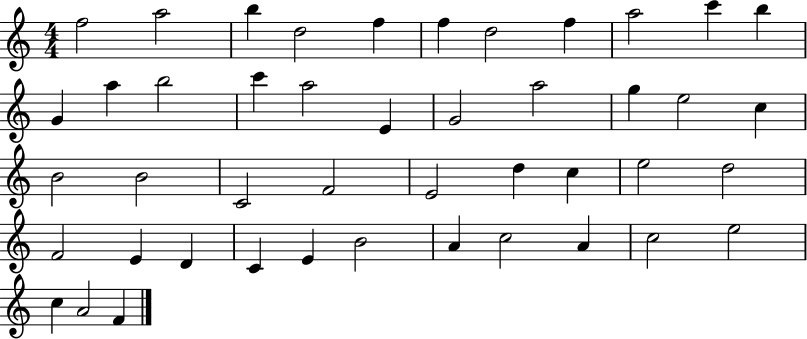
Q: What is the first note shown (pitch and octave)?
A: F5